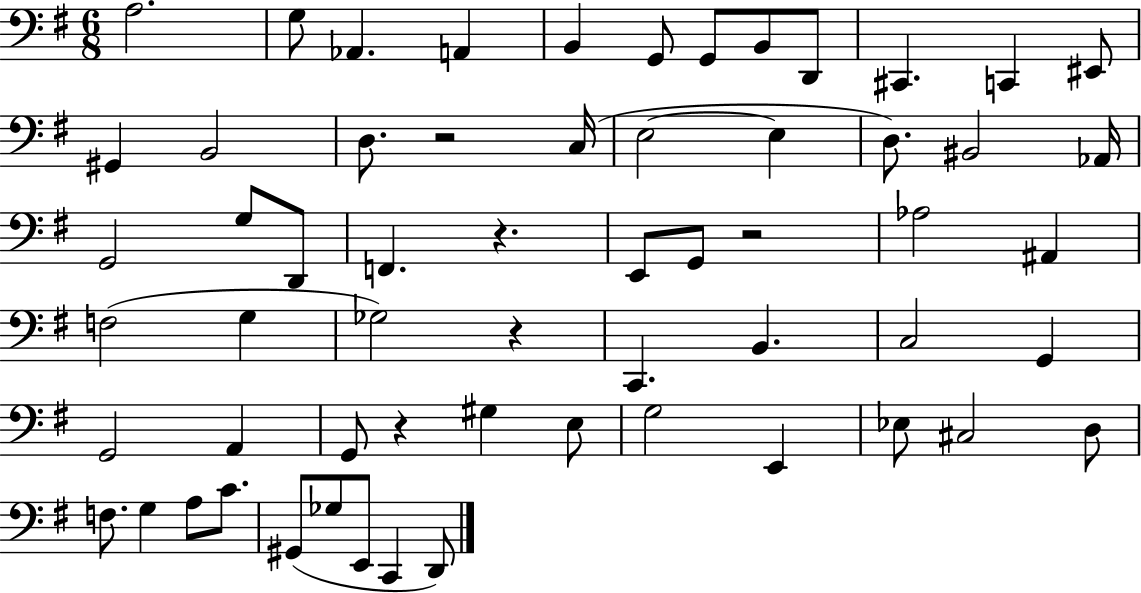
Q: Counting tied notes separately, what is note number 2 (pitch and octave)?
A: G3